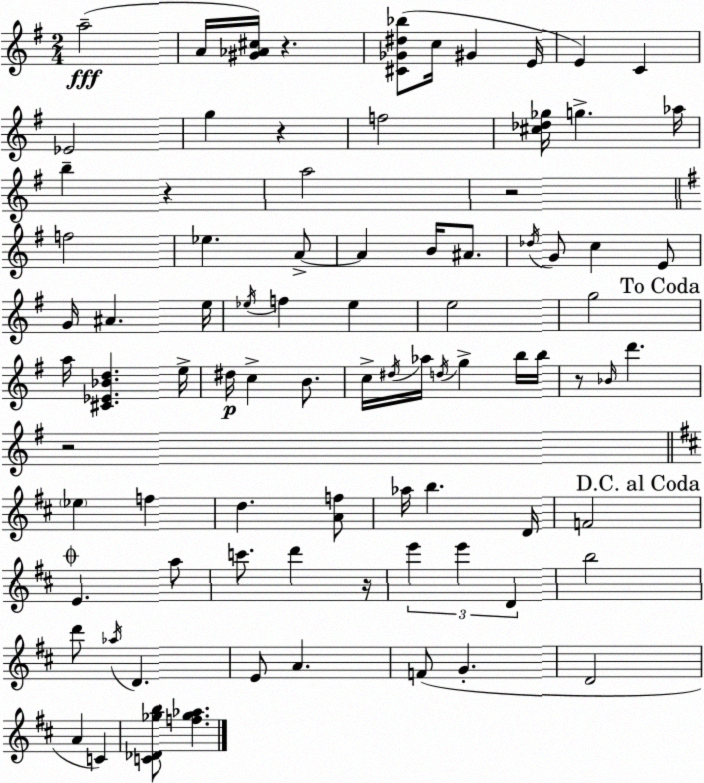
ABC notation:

X:1
T:
M:2/4
L:1/8
K:Em
(!fff!!tenuto!a4 | A/2 [^G_A^c]/2) z3 | ([^C_G^d_b] =c/2 ^G2 E/2 | E2) C2 |
_E4 | g2 z2 | =f4 | [^c_d_g]/2 !accent!=g3 _a/2 |
!tenuto!b2 z2 | a4 | z4 ||
K:G
=f4 | _e3 !accent!A- | A2 B/2 ^A3/2 | {/_d/2} G c2 E |
G/2 ^A3 e/2 | {/_e/2} =f2 _e2 | e4 | g4 "^To Coda"|
a/2 [^C_E_Bd]3 !accent!=e/2 | !p!^d/2 !accent!c2 B3/2 | !accent!c/2 {/^d/2} _a/2 {/=d/2} !accent!g2 b/2 b/2 | z {_B/2} d'3 |
z4 ||
K:D
_e2 =f2 | d3 [A=f] | _a/2 b3 D/2 | =F4 "^D.C. al Coda"|
!coda!E3 a | =c'3/2 d'2 z/2 | (3e'2 e'2 D2 | b4 |
d' {/_a/2} D3 | E A3 | (=F .G3 | D4 |
A2 =C2) | [=C_D_gb] [=f_g_a]3 |]